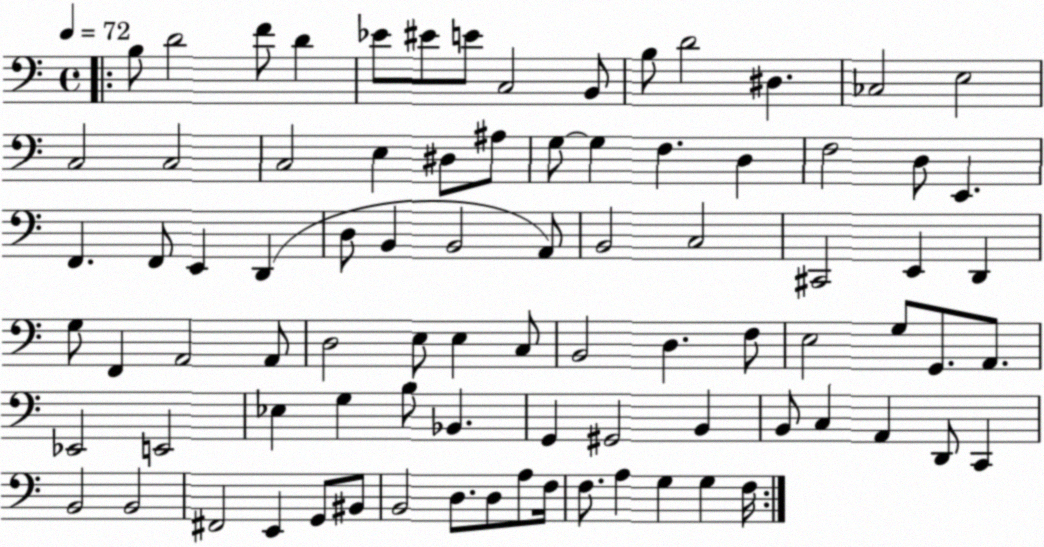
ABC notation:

X:1
T:
M:C
L:1/8
Q:1/4=72
K:C clef=bass
|: B, D4 F D2 | _E ^E =E C,4 B,, | B, D4 ^D,3 | _C,4 E,4 |
C,4 C,4 | C,4 E,2 ^D, ^A, | G,- G,2 F,3 D,2 | F,4 D, E,,3 |
F,,3 F,, E,,2 (D,,2 | D, B,,2 B,,4 A,,) | B,,4 C,4 | ^C,,4 E,,2 D,,2 |
G, F,,2 A,,4 A,, | D,4 E, E,2 C, | B,,4 D,3 F, | E,4 G, G,,3/2 A,,3/2 |
_E,,4 =E,,4 | _E,2 G,2 B, _B,,3 | G,,2 ^G,,4 B,,2 | B,, C,2 A,,2 D,, C,,2 |
B,,4 B,,4 | ^F,,4 E,,2 G,, ^B,, | B,,4 D,3/2 D, A, F,/2 | F,3/2 A,2 G,2 G,2 F,/2 :|